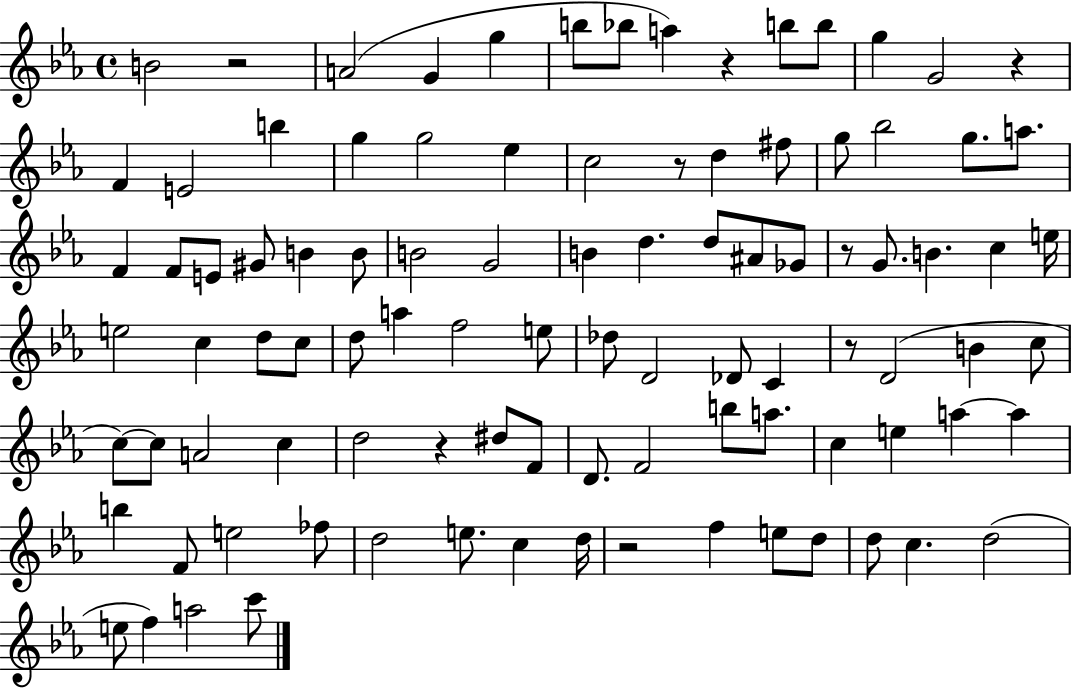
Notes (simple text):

B4/h R/h A4/h G4/q G5/q B5/e Bb5/e A5/q R/q B5/e B5/e G5/q G4/h R/q F4/q E4/h B5/q G5/q G5/h Eb5/q C5/h R/e D5/q F#5/e G5/e Bb5/h G5/e. A5/e. F4/q F4/e E4/e G#4/e B4/q B4/e B4/h G4/h B4/q D5/q. D5/e A#4/e Gb4/e R/e G4/e. B4/q. C5/q E5/s E5/h C5/q D5/e C5/e D5/e A5/q F5/h E5/e Db5/e D4/h Db4/e C4/q R/e D4/h B4/q C5/e C5/e C5/e A4/h C5/q D5/h R/q D#5/e F4/e D4/e. F4/h B5/e A5/e. C5/q E5/q A5/q A5/q B5/q F4/e E5/h Fb5/e D5/h E5/e. C5/q D5/s R/h F5/q E5/e D5/e D5/e C5/q. D5/h E5/e F5/q A5/h C6/e